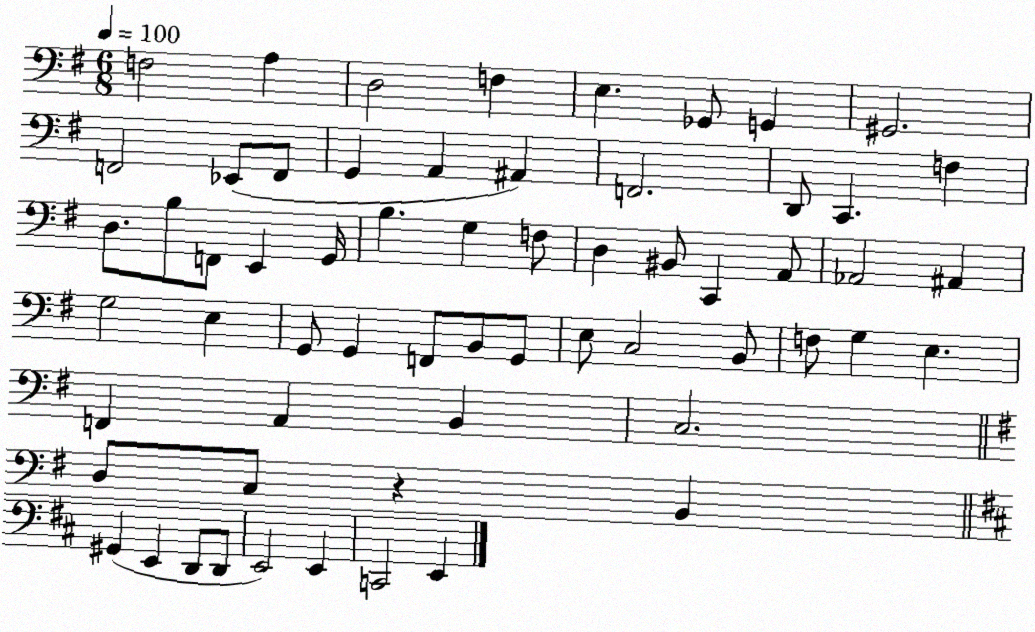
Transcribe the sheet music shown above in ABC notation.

X:1
T:
M:6/8
L:1/8
Q:1/4=100
K:G clef=bass
=F,4 A,2 | D,4 =F,2 | E,3 _G,, =G,,2 | ^G,,6 |
=F,,4 (_E,, =F,, | G,,2 A,,2 ^A,,2) | =F,,6 | D,, C,,3 =F,2 |
D,3/2 B, =F,, E,,2 G,,/2 | B,3 G,2 =F, | D,2 ^B,, C,,2 A,, | _A,,4 ^A,,2 |
G,4 E,2 | G,, G,,2 =F,, B,, G,, | E, C,4 B,, | =F, G,2 E,3 |
=F,,2 A,,2 B,,2 | C,6 ||
K:Em clef=bass
D, C, z2 B,,2 ||
K:D clef=bass
(^G,,2 E,,2 D,, D,, | E,,4) E,,2 | =C,,4 E,,2 |]